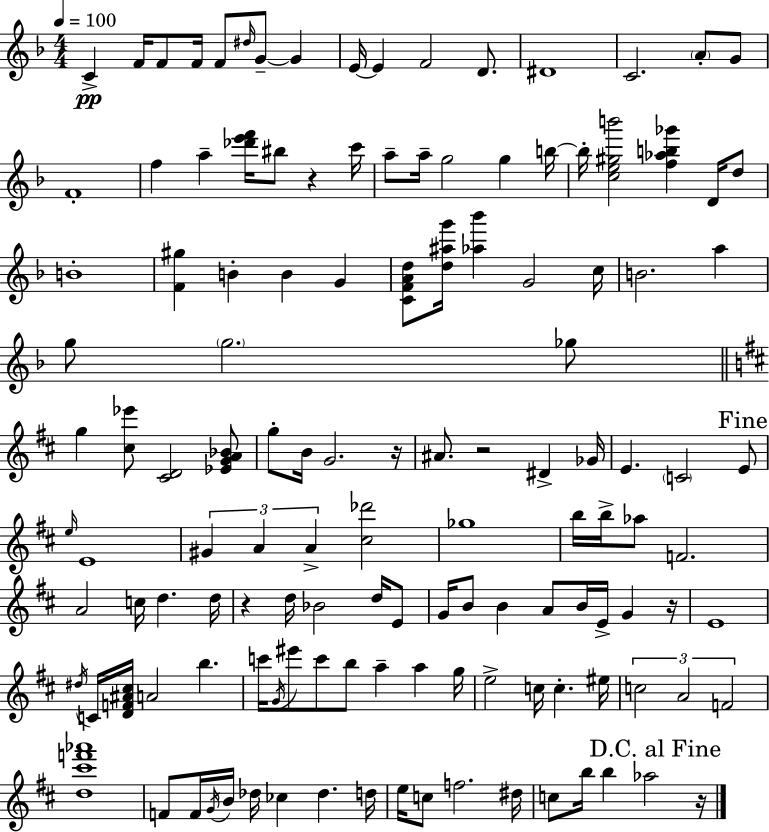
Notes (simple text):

C4/q F4/s F4/e F4/s F4/e {D#5/s} G4/e G4/q E4/s E4/q F4/h D4/e. D#4/w C4/h. A4/e G4/e F4/w F5/q A5/q [Db6,E6,F6]/s B#5/e R/q C6/s A5/e A5/s G5/h G5/q B5/s B5/s [C5,E5,G#5,B6]/h [F5,Ab5,B5,Gb6]/q D4/s D5/e B4/w [F4,G#5]/q B4/q B4/q G4/q [C4,F4,A4,D5]/e [D5,A#5,G6]/s [Ab5,Bb6]/q G4/h C5/s B4/h. A5/q G5/e G5/h. Gb5/e G5/q [C#5,Eb6]/e [C#4,D4]/h [Eb4,G4,A4,Bb4]/e G5/e B4/s G4/h. R/s A#4/e. R/h D#4/q Gb4/s E4/q. C4/h E4/e {E5/s} E4/w 3(G#4/q A4/q A4/q) [C#5,Db6]/h Gb5/w B5/s B5/s Ab5/e F4/h. A4/h C5/s D5/q. D5/s R/q D5/s Bb4/h D5/s E4/e G4/s B4/e B4/q A4/e B4/s E4/s G4/q R/s E4/w {D#5/s} C4/s [D4,F4,A#4,C#5]/s A4/h B5/q. C6/s {G4/s} E#6/e C6/e B5/e A5/q A5/q G5/s E5/h C5/s C5/q. E#5/s 3(C5/h A4/h F4/h) [D5,C#6,F6,Ab6]/w F4/e F4/s {G4/s} B4/s Db5/s Cb5/q Db5/q. D5/s E5/s C5/e F5/h. D#5/s C5/e B5/s B5/q Ab5/h R/s